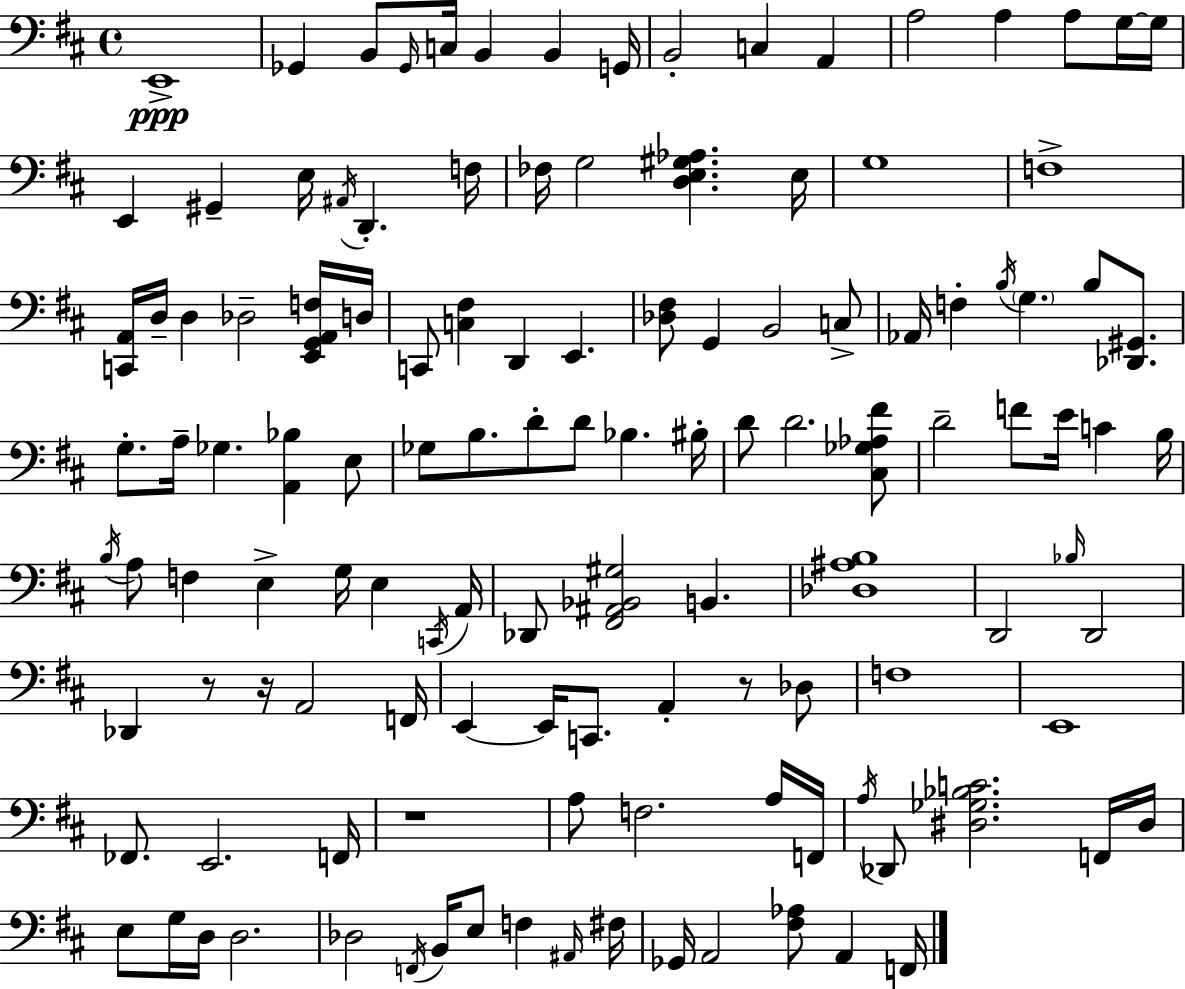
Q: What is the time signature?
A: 4/4